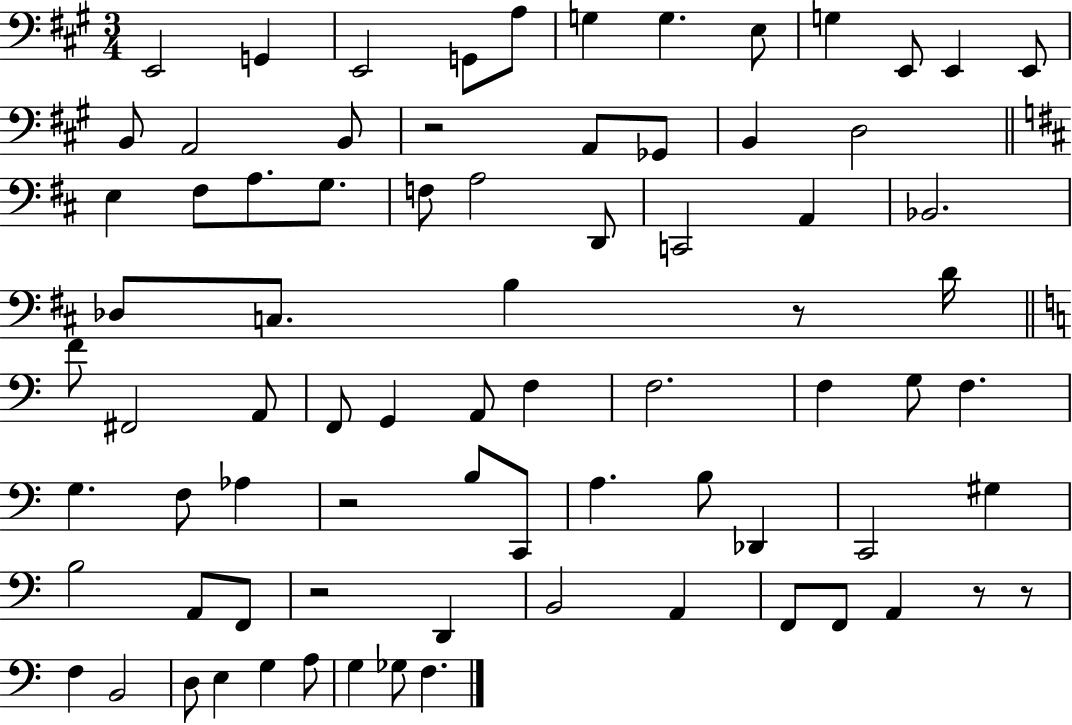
X:1
T:
M:3/4
L:1/8
K:A clef=bass
E,,4 =G,,2 | E,,4 =G,, A, | =G,2 =G,3 E, | =G,2 E,, E,,2 E,, |
B,, A,,4 B,, | z4 A,, _G,, | B,,2 D,4 ||
K:Bm clef=bass
E,2 F, A,3/2 G,3/2 | =F, A,4 D,, | =C,,4 A,,2 | _B,,6 |
_D, =C,3/2 B,2 z =D/2 ||
K:Am clef=bass
F ^F,,4 A,, | F,, G,,2 A,, F,2 | F,6 | F,2 G, F,3 |
G,3 F, _A,2 | z4 B, C,, | A,3 B, _D,,2 | C,,4 ^G,2 |
B,4 A,, F,, | z4 D,,2 | B,,4 A,,2 | F,, F,, A,,2 z z |
F,2 B,,4 | D, E,2 G,2 A, | G,2 _G, F,3 |]